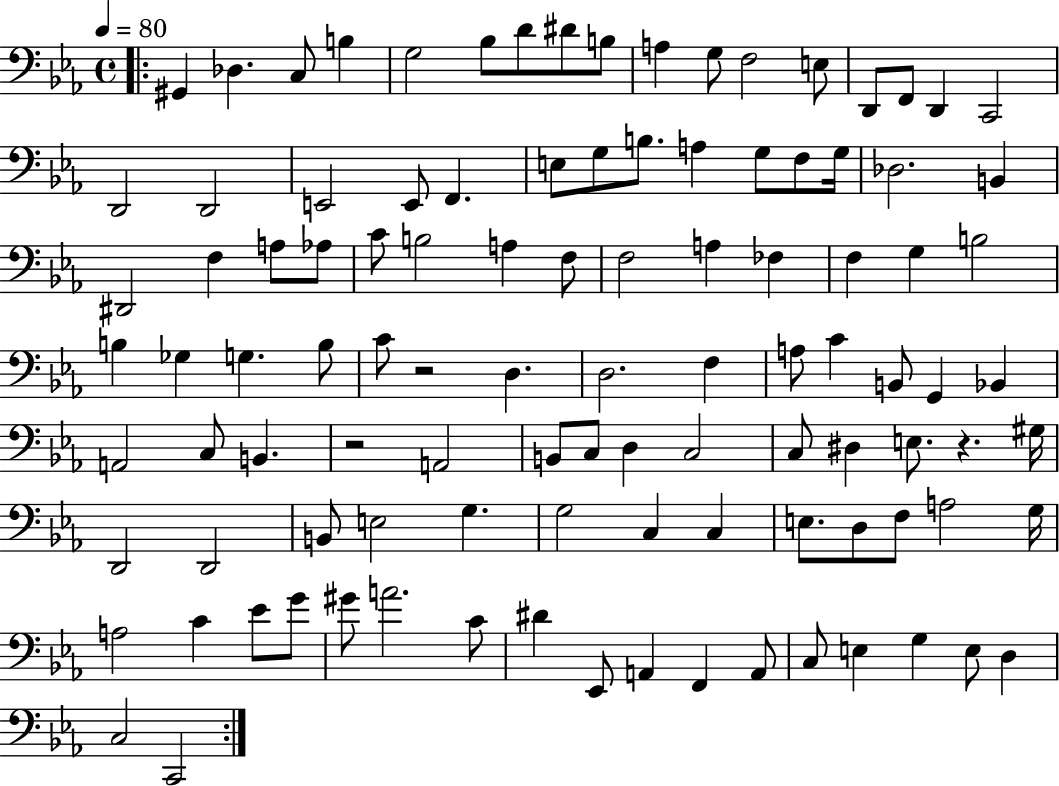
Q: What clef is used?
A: bass